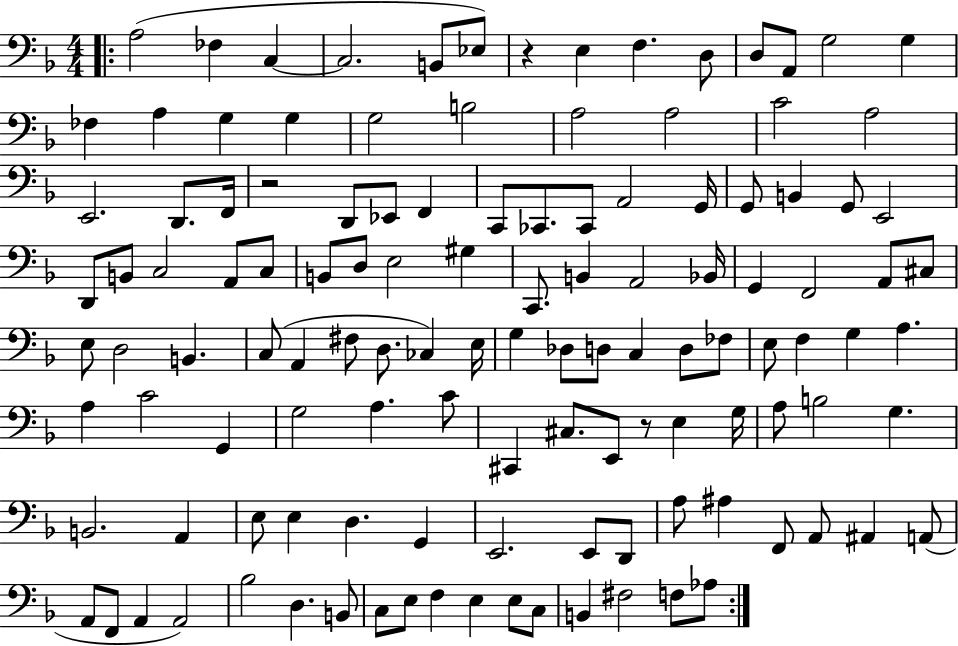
X:1
T:
M:4/4
L:1/8
K:F clef=bass
|: (A,4 _F,2 C,2- | C,6 =B,, _E,) | z2 E,2 F,3 D, | D, A,, G,4 G,2 |
_F,2 A,2 G,2 G,2 | G,4 =B,4 | A,4 A,4 | C4 A,4 |
E,,6 D,,3/2 F,,/2 | z4 D,, _E,, F,,2 | C,, _C,,3/2 _C,, A,,4 G,,/2 | G,, =B,,2 G,, E,,4 |
D,, =B,, C,4 A,, C, | =B,, D, E,4 ^G,2 | C,,3/2 =B,,2 A,,4 _B,,/2 | G,,2 F,,4 A,, ^C, |
E, D,4 =B,,3 | (C, A,,2 ^F, D,3/2 _C,2) E,/2 | G,2 _D, =D, C,2 =D, _F, | E, F,2 G,2 A,3 |
A,2 C4 G,,2 | G,4 A,3 C | ^C,,2 ^C,3/2 E,, z E,2 G,/2 | A, =B,4 G,3 |
=B,,6 A,,2 | E, E,2 D,3 G,,2 | E,,6 E,, D,, | A, ^A,2 F,, =A,, ^A,,2 (=A,, |
A,, F,, A,,2 A,,4) | B,4 D,3 =B,, | C, E, F,2 E,2 E, C, | =B,,2 ^F,4 =F, _A, :|